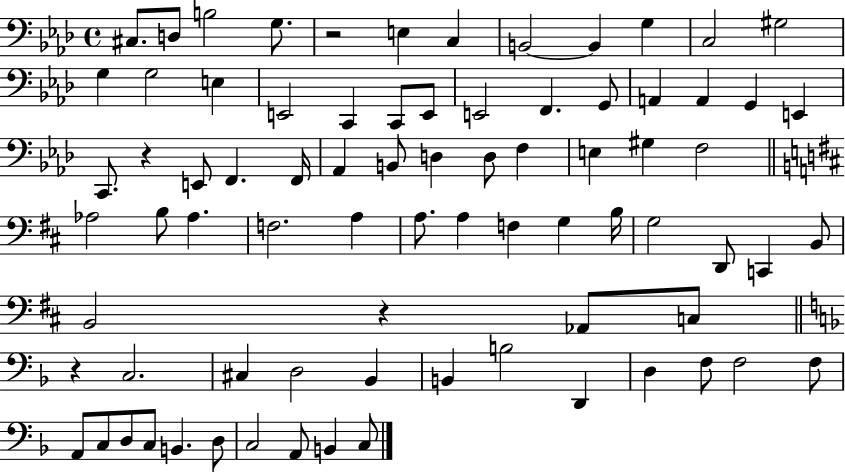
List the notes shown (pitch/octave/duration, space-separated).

C#3/e. D3/e B3/h G3/e. R/h E3/q C3/q B2/h B2/q G3/q C3/h G#3/h G3/q G3/h E3/q E2/h C2/q C2/e E2/e E2/h F2/q. G2/e A2/q A2/q G2/q E2/q C2/e. R/q E2/e F2/q. F2/s Ab2/q B2/e D3/q D3/e F3/q E3/q G#3/q F3/h Ab3/h B3/e Ab3/q. F3/h. A3/q A3/e. A3/q F3/q G3/q B3/s G3/h D2/e C2/q B2/e B2/h R/q Ab2/e C3/e R/q C3/h. C#3/q D3/h Bb2/q B2/q B3/h D2/q D3/q F3/e F3/h F3/e A2/e C3/e D3/e C3/e B2/q. D3/e C3/h A2/e B2/q C3/e